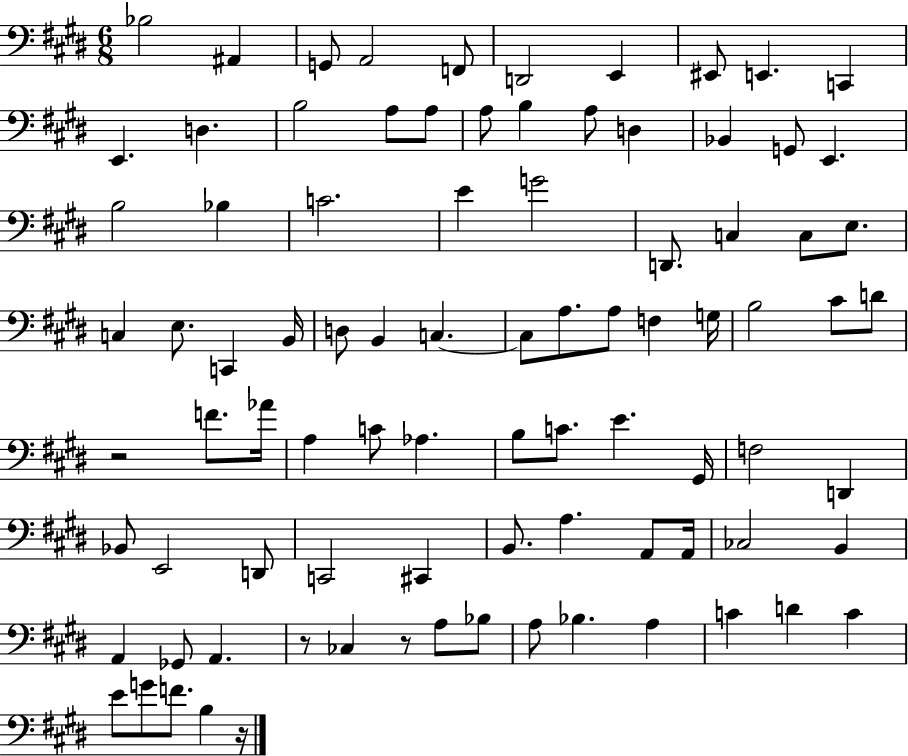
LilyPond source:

{
  \clef bass
  \numericTimeSignature
  \time 6/8
  \key e \major
  bes2 ais,4 | g,8 a,2 f,8 | d,2 e,4 | eis,8 e,4. c,4 | \break e,4. d4. | b2 a8 a8 | a8 b4 a8 d4 | bes,4 g,8 e,4. | \break b2 bes4 | c'2. | e'4 g'2 | d,8. c4 c8 e8. | \break c4 e8. c,4 b,16 | d8 b,4 c4.~ | c8 a8. a8 f4 g16 | b2 cis'8 d'8 | \break r2 f'8. aes'16 | a4 c'8 aes4. | b8 c'8. e'4. gis,16 | f2 d,4 | \break bes,8 e,2 d,8 | c,2 cis,4 | b,8. a4. a,8 a,16 | ces2 b,4 | \break a,4 ges,8 a,4. | r8 ces4 r8 a8 bes8 | a8 bes4. a4 | c'4 d'4 c'4 | \break e'8 g'8 f'8. b4 r16 | \bar "|."
}